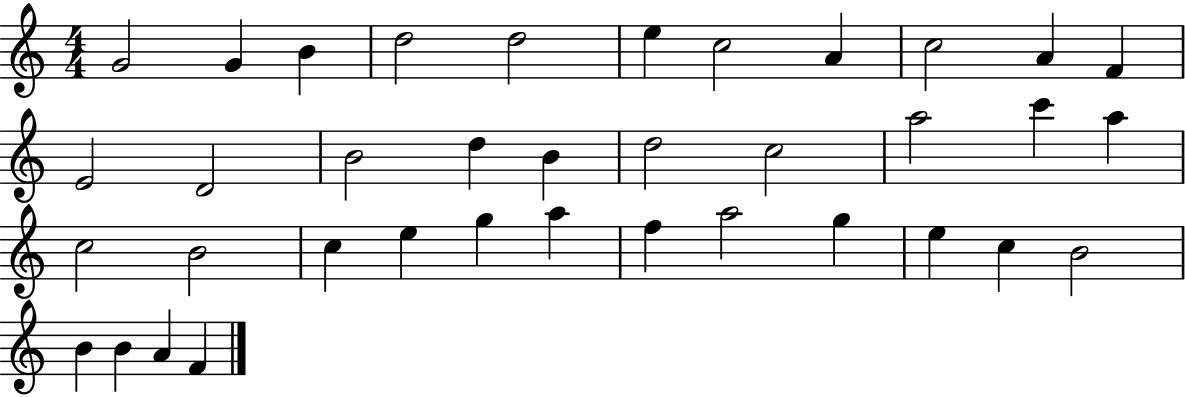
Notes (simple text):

G4/h G4/q B4/q D5/h D5/h E5/q C5/h A4/q C5/h A4/q F4/q E4/h D4/h B4/h D5/q B4/q D5/h C5/h A5/h C6/q A5/q C5/h B4/h C5/q E5/q G5/q A5/q F5/q A5/h G5/q E5/q C5/q B4/h B4/q B4/q A4/q F4/q